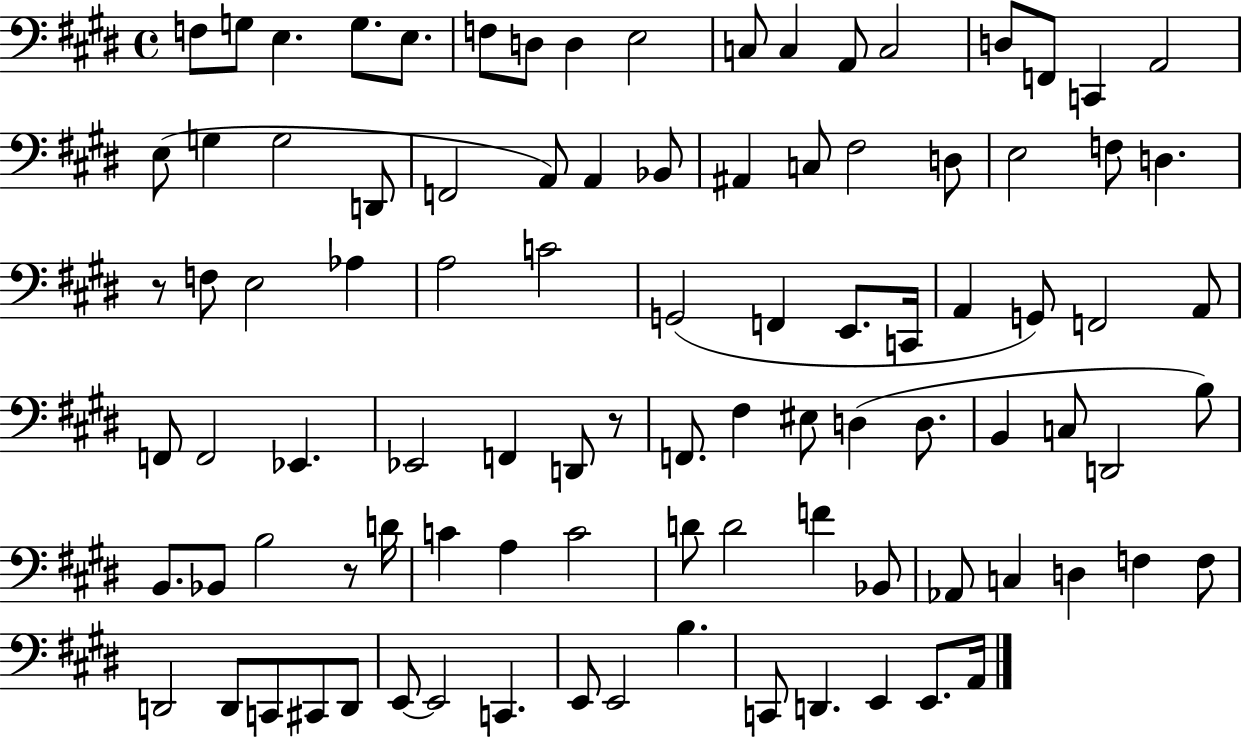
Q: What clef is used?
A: bass